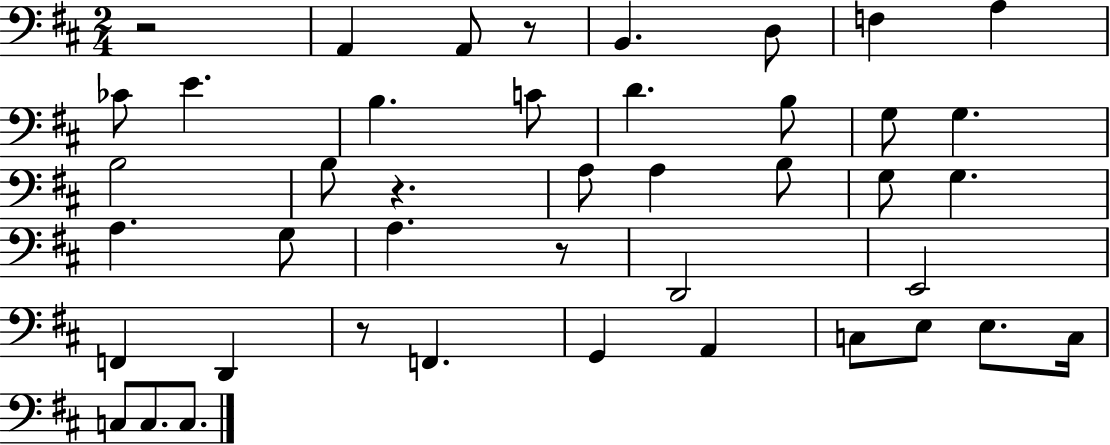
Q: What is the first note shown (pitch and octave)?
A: A2